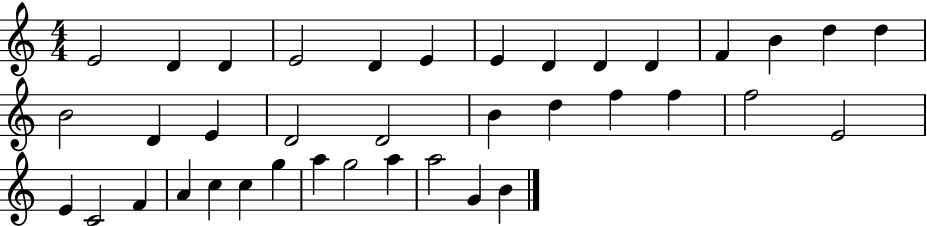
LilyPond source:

{
  \clef treble
  \numericTimeSignature
  \time 4/4
  \key c \major
  e'2 d'4 d'4 | e'2 d'4 e'4 | e'4 d'4 d'4 d'4 | f'4 b'4 d''4 d''4 | \break b'2 d'4 e'4 | d'2 d'2 | b'4 d''4 f''4 f''4 | f''2 e'2 | \break e'4 c'2 f'4 | a'4 c''4 c''4 g''4 | a''4 g''2 a''4 | a''2 g'4 b'4 | \break \bar "|."
}